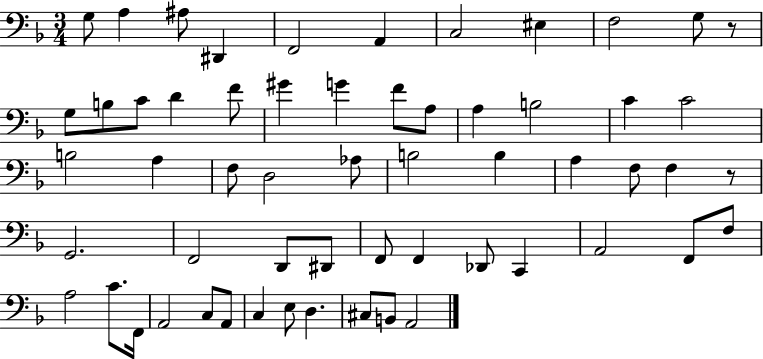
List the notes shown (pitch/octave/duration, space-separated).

G3/e A3/q A#3/e D#2/q F2/h A2/q C3/h E#3/q F3/h G3/e R/e G3/e B3/e C4/e D4/q F4/e G#4/q G4/q F4/e A3/e A3/q B3/h C4/q C4/h B3/h A3/q F3/e D3/h Ab3/e B3/h B3/q A3/q F3/e F3/q R/e G2/h. F2/h D2/e D#2/e F2/e F2/q Db2/e C2/q A2/h F2/e F3/e A3/h C4/e. F2/s A2/h C3/e A2/e C3/q E3/e D3/q. C#3/e B2/e A2/h